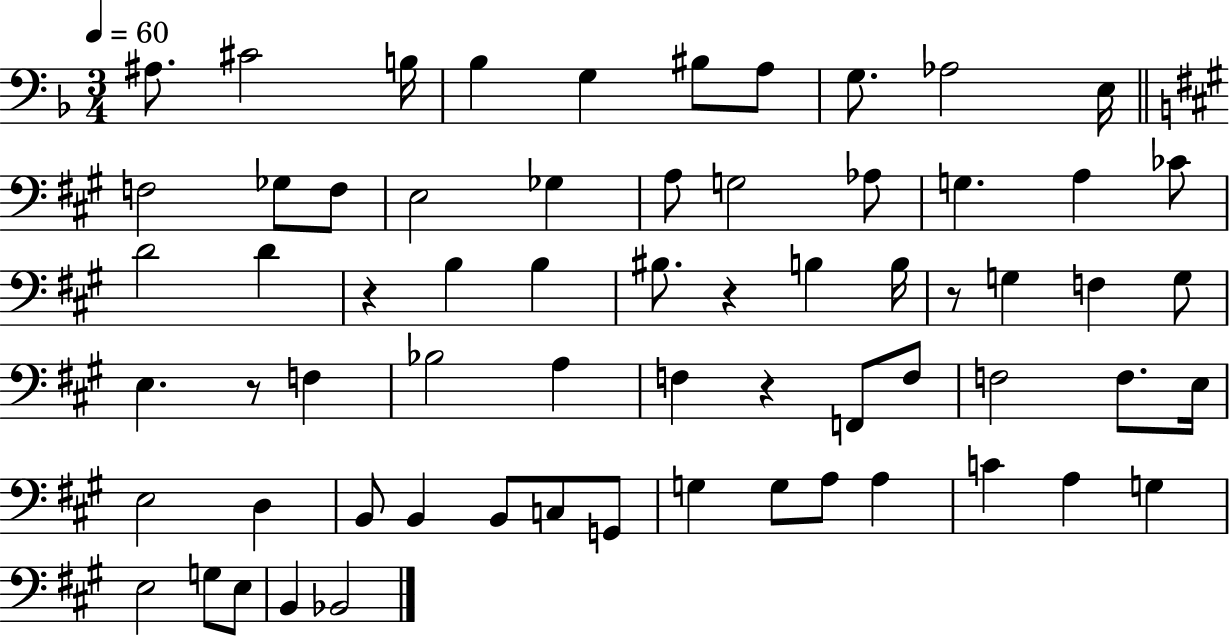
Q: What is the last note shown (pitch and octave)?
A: Bb2